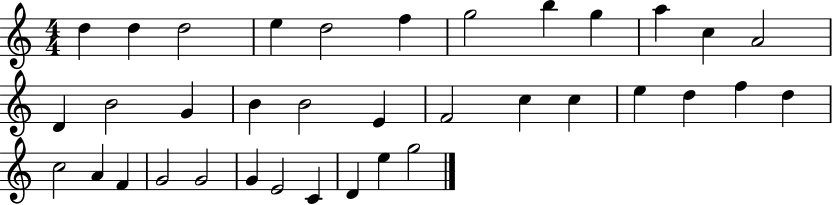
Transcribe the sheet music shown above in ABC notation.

X:1
T:
M:4/4
L:1/8
K:C
d2 d2 d4 | e2 d4 f2 | g4 b2 g2 | a2 c2 A4 |
D2 B4 G2 | B2 B4 E2 | F4 c2 c2 | e2 d2 f2 d2 |
c4 A2 F2 | G4 G4 | G2 E4 C2 | D2 e2 g4 |]